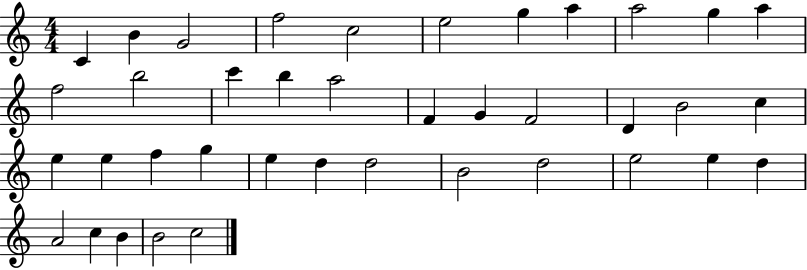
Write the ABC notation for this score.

X:1
T:
M:4/4
L:1/8
K:C
C2 B2 G4 | f4 c4 | e4 g2 a2 | a4 g2 a2 |
f4 b4 | c'2 b2 a4 | F2 G2 F4 | D2 B4 c2 |
e2 e2 f2 g2 | e2 d2 d4 | B4 d4 | e4 e2 d2 |
A4 c2 B2 | B4 c4 |]